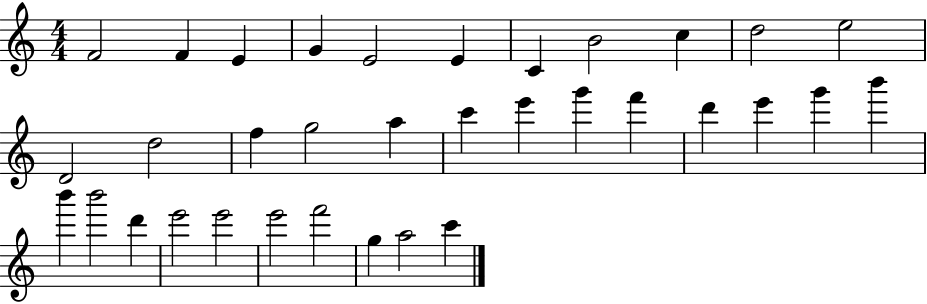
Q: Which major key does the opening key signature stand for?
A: C major